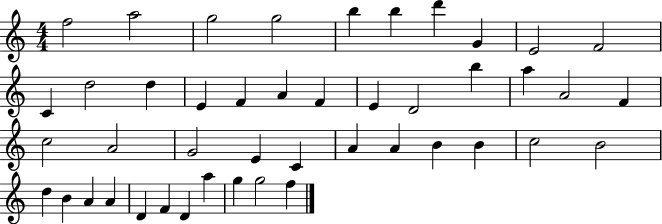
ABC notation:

X:1
T:
M:4/4
L:1/8
K:C
f4 a4 | g4 g4 | b2 b2 d'2 G2 | E4 F4 |
C2 d4 d2 | E2 F2 A2 F2 | E2 D4 b2 | a2 A4 F2 |
c4 A4 | G4 E2 C2 | A2 A2 B2 B2 | c4 B4 |
d2 B2 A2 A2 | D2 F2 D2 a2 | g2 g4 f2 |]